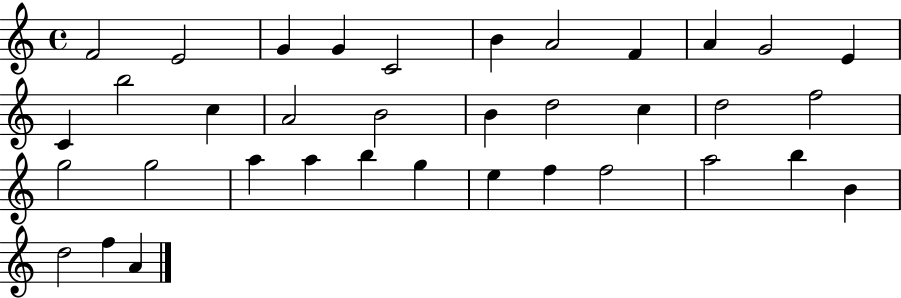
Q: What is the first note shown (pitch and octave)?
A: F4